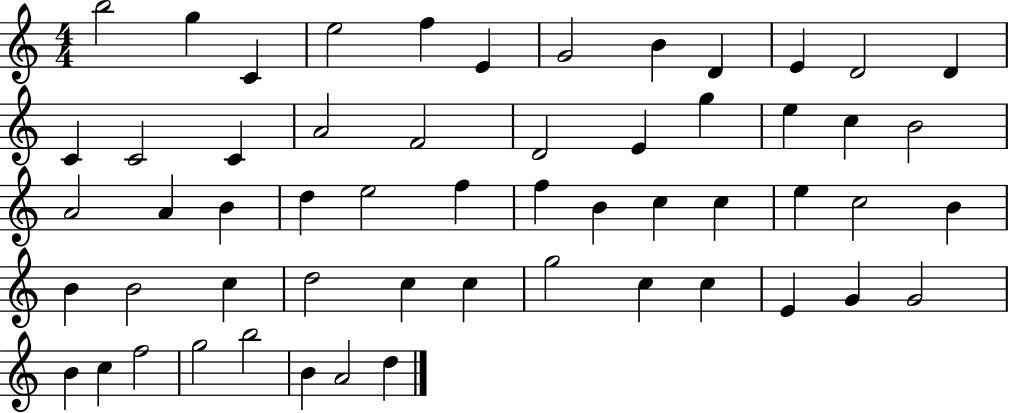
B5/h G5/q C4/q E5/h F5/q E4/q G4/h B4/q D4/q E4/q D4/h D4/q C4/q C4/h C4/q A4/h F4/h D4/h E4/q G5/q E5/q C5/q B4/h A4/h A4/q B4/q D5/q E5/h F5/q F5/q B4/q C5/q C5/q E5/q C5/h B4/q B4/q B4/h C5/q D5/h C5/q C5/q G5/h C5/q C5/q E4/q G4/q G4/h B4/q C5/q F5/h G5/h B5/h B4/q A4/h D5/q